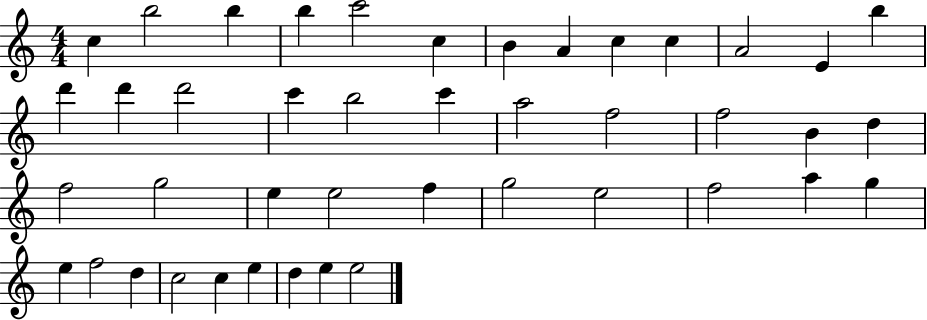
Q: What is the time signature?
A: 4/4